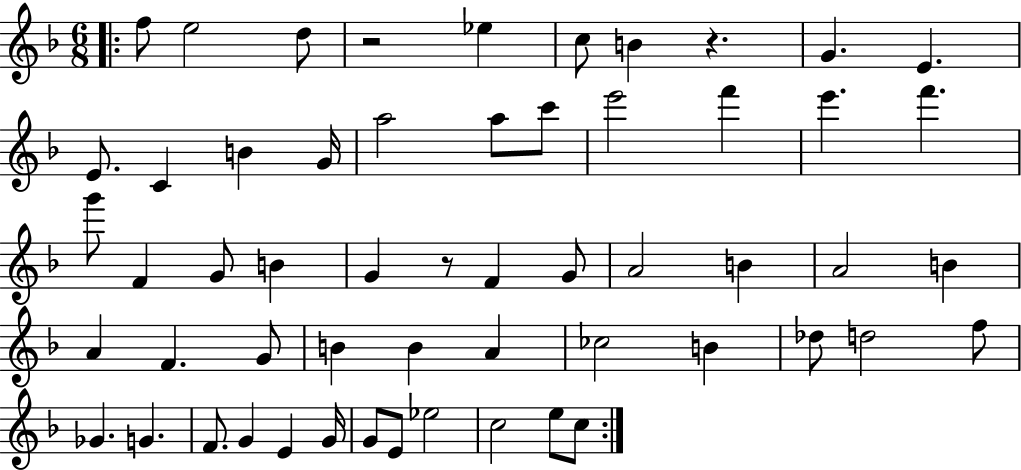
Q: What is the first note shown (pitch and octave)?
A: F5